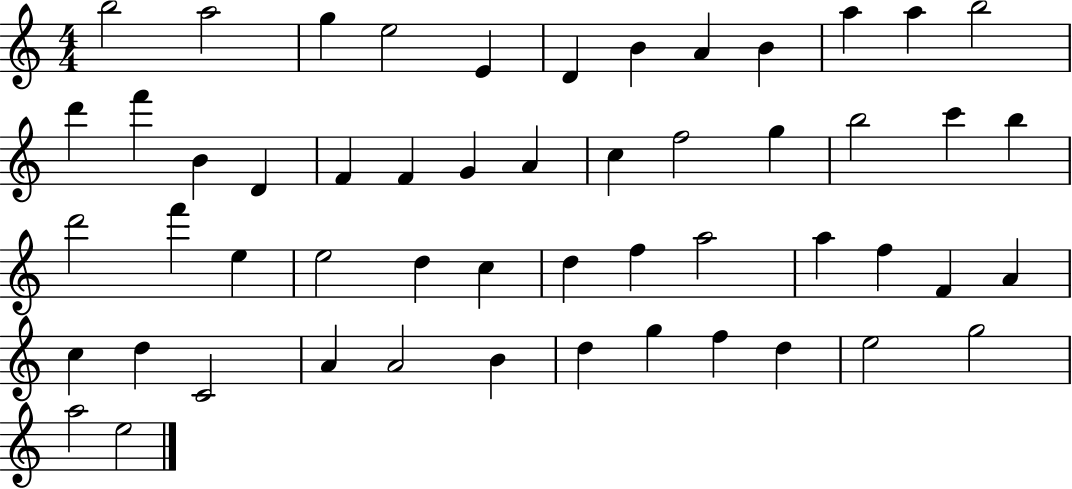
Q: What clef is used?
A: treble